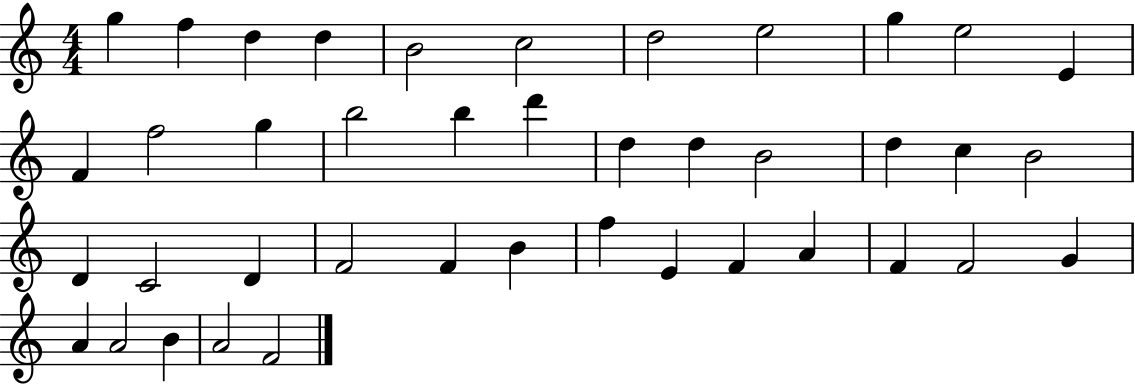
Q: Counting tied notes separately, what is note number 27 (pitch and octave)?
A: F4